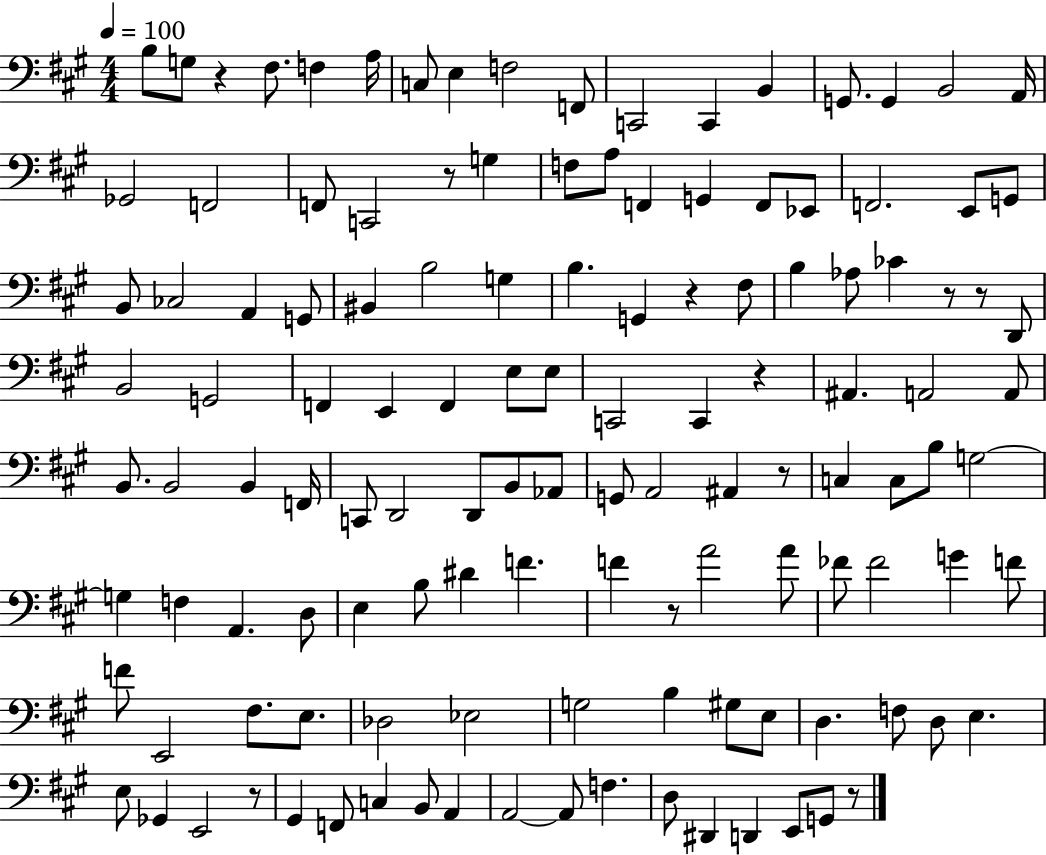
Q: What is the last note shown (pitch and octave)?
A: G2